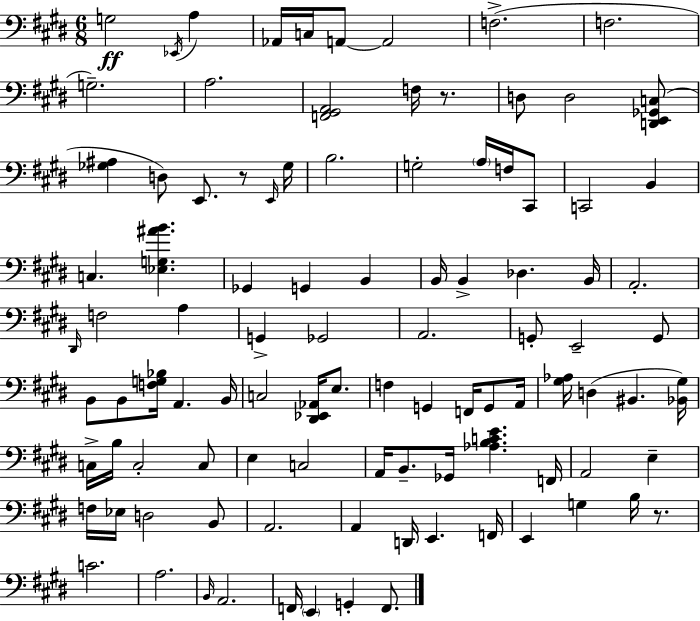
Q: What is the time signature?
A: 6/8